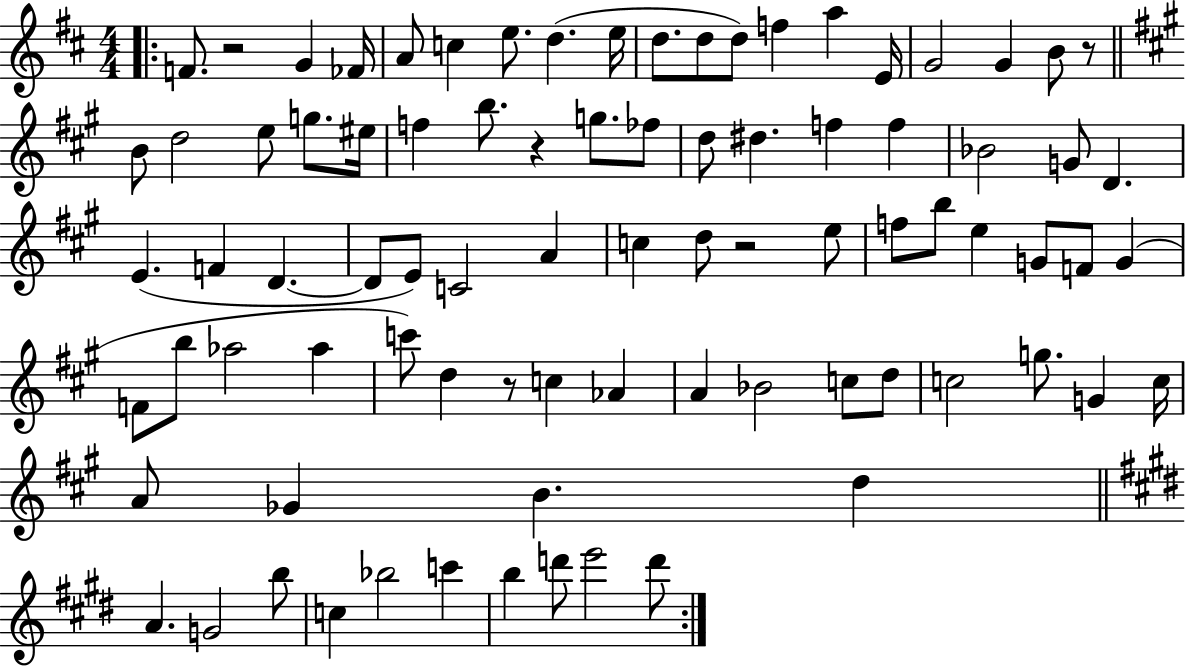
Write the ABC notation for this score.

X:1
T:
M:4/4
L:1/8
K:D
|: =F3/2 z4 G2 _F/2 | A =c2 e3/2 (d3 e/2 | d3/2 d d) =f2 a2 E/2 | G4 G2 B z ||
K:A
B d4 e =g3/2 ^e/2 | =f2 b3/2 z2 =g3/2 _f | d ^d3 =f2 =f2 | _B4 =G D3 |
(E3 =F2 D3- | D E) =C4 A2 | =c2 d z4 e | =f b e2 =G =F (=G2 |
=F b _a4 _a2 | =c') d2 z =c2 _A2 | A2 _B4 =c d | =c4 =g3/2 =G2 =c/2 |
A _G2 B3 d2 ||
K:E
A3 =G4 b | =c2 _b4 =c'2 | b2 =d' e'4 =d' :|